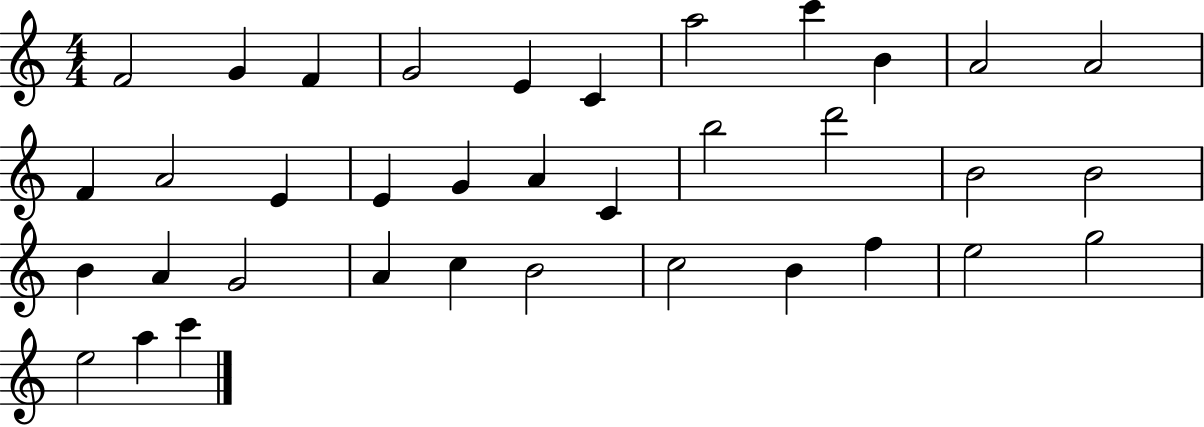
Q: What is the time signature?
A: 4/4